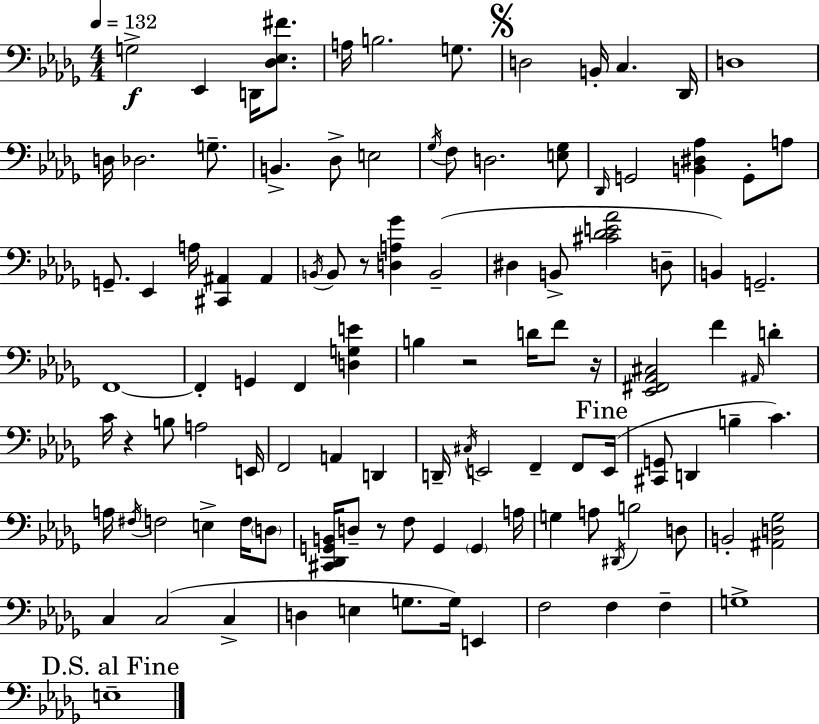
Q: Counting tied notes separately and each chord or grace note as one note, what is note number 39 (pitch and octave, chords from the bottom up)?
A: [C#4,Db4,E4,Ab4]